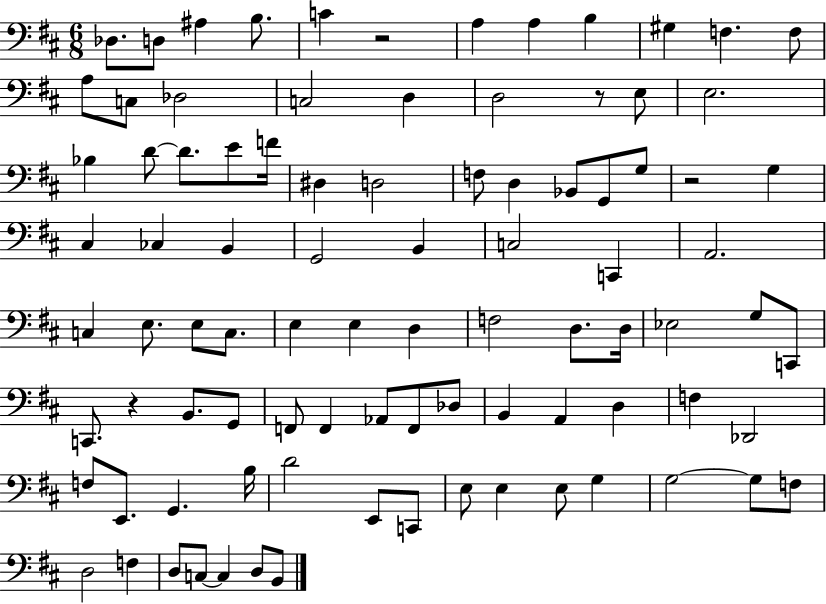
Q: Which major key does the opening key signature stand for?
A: D major